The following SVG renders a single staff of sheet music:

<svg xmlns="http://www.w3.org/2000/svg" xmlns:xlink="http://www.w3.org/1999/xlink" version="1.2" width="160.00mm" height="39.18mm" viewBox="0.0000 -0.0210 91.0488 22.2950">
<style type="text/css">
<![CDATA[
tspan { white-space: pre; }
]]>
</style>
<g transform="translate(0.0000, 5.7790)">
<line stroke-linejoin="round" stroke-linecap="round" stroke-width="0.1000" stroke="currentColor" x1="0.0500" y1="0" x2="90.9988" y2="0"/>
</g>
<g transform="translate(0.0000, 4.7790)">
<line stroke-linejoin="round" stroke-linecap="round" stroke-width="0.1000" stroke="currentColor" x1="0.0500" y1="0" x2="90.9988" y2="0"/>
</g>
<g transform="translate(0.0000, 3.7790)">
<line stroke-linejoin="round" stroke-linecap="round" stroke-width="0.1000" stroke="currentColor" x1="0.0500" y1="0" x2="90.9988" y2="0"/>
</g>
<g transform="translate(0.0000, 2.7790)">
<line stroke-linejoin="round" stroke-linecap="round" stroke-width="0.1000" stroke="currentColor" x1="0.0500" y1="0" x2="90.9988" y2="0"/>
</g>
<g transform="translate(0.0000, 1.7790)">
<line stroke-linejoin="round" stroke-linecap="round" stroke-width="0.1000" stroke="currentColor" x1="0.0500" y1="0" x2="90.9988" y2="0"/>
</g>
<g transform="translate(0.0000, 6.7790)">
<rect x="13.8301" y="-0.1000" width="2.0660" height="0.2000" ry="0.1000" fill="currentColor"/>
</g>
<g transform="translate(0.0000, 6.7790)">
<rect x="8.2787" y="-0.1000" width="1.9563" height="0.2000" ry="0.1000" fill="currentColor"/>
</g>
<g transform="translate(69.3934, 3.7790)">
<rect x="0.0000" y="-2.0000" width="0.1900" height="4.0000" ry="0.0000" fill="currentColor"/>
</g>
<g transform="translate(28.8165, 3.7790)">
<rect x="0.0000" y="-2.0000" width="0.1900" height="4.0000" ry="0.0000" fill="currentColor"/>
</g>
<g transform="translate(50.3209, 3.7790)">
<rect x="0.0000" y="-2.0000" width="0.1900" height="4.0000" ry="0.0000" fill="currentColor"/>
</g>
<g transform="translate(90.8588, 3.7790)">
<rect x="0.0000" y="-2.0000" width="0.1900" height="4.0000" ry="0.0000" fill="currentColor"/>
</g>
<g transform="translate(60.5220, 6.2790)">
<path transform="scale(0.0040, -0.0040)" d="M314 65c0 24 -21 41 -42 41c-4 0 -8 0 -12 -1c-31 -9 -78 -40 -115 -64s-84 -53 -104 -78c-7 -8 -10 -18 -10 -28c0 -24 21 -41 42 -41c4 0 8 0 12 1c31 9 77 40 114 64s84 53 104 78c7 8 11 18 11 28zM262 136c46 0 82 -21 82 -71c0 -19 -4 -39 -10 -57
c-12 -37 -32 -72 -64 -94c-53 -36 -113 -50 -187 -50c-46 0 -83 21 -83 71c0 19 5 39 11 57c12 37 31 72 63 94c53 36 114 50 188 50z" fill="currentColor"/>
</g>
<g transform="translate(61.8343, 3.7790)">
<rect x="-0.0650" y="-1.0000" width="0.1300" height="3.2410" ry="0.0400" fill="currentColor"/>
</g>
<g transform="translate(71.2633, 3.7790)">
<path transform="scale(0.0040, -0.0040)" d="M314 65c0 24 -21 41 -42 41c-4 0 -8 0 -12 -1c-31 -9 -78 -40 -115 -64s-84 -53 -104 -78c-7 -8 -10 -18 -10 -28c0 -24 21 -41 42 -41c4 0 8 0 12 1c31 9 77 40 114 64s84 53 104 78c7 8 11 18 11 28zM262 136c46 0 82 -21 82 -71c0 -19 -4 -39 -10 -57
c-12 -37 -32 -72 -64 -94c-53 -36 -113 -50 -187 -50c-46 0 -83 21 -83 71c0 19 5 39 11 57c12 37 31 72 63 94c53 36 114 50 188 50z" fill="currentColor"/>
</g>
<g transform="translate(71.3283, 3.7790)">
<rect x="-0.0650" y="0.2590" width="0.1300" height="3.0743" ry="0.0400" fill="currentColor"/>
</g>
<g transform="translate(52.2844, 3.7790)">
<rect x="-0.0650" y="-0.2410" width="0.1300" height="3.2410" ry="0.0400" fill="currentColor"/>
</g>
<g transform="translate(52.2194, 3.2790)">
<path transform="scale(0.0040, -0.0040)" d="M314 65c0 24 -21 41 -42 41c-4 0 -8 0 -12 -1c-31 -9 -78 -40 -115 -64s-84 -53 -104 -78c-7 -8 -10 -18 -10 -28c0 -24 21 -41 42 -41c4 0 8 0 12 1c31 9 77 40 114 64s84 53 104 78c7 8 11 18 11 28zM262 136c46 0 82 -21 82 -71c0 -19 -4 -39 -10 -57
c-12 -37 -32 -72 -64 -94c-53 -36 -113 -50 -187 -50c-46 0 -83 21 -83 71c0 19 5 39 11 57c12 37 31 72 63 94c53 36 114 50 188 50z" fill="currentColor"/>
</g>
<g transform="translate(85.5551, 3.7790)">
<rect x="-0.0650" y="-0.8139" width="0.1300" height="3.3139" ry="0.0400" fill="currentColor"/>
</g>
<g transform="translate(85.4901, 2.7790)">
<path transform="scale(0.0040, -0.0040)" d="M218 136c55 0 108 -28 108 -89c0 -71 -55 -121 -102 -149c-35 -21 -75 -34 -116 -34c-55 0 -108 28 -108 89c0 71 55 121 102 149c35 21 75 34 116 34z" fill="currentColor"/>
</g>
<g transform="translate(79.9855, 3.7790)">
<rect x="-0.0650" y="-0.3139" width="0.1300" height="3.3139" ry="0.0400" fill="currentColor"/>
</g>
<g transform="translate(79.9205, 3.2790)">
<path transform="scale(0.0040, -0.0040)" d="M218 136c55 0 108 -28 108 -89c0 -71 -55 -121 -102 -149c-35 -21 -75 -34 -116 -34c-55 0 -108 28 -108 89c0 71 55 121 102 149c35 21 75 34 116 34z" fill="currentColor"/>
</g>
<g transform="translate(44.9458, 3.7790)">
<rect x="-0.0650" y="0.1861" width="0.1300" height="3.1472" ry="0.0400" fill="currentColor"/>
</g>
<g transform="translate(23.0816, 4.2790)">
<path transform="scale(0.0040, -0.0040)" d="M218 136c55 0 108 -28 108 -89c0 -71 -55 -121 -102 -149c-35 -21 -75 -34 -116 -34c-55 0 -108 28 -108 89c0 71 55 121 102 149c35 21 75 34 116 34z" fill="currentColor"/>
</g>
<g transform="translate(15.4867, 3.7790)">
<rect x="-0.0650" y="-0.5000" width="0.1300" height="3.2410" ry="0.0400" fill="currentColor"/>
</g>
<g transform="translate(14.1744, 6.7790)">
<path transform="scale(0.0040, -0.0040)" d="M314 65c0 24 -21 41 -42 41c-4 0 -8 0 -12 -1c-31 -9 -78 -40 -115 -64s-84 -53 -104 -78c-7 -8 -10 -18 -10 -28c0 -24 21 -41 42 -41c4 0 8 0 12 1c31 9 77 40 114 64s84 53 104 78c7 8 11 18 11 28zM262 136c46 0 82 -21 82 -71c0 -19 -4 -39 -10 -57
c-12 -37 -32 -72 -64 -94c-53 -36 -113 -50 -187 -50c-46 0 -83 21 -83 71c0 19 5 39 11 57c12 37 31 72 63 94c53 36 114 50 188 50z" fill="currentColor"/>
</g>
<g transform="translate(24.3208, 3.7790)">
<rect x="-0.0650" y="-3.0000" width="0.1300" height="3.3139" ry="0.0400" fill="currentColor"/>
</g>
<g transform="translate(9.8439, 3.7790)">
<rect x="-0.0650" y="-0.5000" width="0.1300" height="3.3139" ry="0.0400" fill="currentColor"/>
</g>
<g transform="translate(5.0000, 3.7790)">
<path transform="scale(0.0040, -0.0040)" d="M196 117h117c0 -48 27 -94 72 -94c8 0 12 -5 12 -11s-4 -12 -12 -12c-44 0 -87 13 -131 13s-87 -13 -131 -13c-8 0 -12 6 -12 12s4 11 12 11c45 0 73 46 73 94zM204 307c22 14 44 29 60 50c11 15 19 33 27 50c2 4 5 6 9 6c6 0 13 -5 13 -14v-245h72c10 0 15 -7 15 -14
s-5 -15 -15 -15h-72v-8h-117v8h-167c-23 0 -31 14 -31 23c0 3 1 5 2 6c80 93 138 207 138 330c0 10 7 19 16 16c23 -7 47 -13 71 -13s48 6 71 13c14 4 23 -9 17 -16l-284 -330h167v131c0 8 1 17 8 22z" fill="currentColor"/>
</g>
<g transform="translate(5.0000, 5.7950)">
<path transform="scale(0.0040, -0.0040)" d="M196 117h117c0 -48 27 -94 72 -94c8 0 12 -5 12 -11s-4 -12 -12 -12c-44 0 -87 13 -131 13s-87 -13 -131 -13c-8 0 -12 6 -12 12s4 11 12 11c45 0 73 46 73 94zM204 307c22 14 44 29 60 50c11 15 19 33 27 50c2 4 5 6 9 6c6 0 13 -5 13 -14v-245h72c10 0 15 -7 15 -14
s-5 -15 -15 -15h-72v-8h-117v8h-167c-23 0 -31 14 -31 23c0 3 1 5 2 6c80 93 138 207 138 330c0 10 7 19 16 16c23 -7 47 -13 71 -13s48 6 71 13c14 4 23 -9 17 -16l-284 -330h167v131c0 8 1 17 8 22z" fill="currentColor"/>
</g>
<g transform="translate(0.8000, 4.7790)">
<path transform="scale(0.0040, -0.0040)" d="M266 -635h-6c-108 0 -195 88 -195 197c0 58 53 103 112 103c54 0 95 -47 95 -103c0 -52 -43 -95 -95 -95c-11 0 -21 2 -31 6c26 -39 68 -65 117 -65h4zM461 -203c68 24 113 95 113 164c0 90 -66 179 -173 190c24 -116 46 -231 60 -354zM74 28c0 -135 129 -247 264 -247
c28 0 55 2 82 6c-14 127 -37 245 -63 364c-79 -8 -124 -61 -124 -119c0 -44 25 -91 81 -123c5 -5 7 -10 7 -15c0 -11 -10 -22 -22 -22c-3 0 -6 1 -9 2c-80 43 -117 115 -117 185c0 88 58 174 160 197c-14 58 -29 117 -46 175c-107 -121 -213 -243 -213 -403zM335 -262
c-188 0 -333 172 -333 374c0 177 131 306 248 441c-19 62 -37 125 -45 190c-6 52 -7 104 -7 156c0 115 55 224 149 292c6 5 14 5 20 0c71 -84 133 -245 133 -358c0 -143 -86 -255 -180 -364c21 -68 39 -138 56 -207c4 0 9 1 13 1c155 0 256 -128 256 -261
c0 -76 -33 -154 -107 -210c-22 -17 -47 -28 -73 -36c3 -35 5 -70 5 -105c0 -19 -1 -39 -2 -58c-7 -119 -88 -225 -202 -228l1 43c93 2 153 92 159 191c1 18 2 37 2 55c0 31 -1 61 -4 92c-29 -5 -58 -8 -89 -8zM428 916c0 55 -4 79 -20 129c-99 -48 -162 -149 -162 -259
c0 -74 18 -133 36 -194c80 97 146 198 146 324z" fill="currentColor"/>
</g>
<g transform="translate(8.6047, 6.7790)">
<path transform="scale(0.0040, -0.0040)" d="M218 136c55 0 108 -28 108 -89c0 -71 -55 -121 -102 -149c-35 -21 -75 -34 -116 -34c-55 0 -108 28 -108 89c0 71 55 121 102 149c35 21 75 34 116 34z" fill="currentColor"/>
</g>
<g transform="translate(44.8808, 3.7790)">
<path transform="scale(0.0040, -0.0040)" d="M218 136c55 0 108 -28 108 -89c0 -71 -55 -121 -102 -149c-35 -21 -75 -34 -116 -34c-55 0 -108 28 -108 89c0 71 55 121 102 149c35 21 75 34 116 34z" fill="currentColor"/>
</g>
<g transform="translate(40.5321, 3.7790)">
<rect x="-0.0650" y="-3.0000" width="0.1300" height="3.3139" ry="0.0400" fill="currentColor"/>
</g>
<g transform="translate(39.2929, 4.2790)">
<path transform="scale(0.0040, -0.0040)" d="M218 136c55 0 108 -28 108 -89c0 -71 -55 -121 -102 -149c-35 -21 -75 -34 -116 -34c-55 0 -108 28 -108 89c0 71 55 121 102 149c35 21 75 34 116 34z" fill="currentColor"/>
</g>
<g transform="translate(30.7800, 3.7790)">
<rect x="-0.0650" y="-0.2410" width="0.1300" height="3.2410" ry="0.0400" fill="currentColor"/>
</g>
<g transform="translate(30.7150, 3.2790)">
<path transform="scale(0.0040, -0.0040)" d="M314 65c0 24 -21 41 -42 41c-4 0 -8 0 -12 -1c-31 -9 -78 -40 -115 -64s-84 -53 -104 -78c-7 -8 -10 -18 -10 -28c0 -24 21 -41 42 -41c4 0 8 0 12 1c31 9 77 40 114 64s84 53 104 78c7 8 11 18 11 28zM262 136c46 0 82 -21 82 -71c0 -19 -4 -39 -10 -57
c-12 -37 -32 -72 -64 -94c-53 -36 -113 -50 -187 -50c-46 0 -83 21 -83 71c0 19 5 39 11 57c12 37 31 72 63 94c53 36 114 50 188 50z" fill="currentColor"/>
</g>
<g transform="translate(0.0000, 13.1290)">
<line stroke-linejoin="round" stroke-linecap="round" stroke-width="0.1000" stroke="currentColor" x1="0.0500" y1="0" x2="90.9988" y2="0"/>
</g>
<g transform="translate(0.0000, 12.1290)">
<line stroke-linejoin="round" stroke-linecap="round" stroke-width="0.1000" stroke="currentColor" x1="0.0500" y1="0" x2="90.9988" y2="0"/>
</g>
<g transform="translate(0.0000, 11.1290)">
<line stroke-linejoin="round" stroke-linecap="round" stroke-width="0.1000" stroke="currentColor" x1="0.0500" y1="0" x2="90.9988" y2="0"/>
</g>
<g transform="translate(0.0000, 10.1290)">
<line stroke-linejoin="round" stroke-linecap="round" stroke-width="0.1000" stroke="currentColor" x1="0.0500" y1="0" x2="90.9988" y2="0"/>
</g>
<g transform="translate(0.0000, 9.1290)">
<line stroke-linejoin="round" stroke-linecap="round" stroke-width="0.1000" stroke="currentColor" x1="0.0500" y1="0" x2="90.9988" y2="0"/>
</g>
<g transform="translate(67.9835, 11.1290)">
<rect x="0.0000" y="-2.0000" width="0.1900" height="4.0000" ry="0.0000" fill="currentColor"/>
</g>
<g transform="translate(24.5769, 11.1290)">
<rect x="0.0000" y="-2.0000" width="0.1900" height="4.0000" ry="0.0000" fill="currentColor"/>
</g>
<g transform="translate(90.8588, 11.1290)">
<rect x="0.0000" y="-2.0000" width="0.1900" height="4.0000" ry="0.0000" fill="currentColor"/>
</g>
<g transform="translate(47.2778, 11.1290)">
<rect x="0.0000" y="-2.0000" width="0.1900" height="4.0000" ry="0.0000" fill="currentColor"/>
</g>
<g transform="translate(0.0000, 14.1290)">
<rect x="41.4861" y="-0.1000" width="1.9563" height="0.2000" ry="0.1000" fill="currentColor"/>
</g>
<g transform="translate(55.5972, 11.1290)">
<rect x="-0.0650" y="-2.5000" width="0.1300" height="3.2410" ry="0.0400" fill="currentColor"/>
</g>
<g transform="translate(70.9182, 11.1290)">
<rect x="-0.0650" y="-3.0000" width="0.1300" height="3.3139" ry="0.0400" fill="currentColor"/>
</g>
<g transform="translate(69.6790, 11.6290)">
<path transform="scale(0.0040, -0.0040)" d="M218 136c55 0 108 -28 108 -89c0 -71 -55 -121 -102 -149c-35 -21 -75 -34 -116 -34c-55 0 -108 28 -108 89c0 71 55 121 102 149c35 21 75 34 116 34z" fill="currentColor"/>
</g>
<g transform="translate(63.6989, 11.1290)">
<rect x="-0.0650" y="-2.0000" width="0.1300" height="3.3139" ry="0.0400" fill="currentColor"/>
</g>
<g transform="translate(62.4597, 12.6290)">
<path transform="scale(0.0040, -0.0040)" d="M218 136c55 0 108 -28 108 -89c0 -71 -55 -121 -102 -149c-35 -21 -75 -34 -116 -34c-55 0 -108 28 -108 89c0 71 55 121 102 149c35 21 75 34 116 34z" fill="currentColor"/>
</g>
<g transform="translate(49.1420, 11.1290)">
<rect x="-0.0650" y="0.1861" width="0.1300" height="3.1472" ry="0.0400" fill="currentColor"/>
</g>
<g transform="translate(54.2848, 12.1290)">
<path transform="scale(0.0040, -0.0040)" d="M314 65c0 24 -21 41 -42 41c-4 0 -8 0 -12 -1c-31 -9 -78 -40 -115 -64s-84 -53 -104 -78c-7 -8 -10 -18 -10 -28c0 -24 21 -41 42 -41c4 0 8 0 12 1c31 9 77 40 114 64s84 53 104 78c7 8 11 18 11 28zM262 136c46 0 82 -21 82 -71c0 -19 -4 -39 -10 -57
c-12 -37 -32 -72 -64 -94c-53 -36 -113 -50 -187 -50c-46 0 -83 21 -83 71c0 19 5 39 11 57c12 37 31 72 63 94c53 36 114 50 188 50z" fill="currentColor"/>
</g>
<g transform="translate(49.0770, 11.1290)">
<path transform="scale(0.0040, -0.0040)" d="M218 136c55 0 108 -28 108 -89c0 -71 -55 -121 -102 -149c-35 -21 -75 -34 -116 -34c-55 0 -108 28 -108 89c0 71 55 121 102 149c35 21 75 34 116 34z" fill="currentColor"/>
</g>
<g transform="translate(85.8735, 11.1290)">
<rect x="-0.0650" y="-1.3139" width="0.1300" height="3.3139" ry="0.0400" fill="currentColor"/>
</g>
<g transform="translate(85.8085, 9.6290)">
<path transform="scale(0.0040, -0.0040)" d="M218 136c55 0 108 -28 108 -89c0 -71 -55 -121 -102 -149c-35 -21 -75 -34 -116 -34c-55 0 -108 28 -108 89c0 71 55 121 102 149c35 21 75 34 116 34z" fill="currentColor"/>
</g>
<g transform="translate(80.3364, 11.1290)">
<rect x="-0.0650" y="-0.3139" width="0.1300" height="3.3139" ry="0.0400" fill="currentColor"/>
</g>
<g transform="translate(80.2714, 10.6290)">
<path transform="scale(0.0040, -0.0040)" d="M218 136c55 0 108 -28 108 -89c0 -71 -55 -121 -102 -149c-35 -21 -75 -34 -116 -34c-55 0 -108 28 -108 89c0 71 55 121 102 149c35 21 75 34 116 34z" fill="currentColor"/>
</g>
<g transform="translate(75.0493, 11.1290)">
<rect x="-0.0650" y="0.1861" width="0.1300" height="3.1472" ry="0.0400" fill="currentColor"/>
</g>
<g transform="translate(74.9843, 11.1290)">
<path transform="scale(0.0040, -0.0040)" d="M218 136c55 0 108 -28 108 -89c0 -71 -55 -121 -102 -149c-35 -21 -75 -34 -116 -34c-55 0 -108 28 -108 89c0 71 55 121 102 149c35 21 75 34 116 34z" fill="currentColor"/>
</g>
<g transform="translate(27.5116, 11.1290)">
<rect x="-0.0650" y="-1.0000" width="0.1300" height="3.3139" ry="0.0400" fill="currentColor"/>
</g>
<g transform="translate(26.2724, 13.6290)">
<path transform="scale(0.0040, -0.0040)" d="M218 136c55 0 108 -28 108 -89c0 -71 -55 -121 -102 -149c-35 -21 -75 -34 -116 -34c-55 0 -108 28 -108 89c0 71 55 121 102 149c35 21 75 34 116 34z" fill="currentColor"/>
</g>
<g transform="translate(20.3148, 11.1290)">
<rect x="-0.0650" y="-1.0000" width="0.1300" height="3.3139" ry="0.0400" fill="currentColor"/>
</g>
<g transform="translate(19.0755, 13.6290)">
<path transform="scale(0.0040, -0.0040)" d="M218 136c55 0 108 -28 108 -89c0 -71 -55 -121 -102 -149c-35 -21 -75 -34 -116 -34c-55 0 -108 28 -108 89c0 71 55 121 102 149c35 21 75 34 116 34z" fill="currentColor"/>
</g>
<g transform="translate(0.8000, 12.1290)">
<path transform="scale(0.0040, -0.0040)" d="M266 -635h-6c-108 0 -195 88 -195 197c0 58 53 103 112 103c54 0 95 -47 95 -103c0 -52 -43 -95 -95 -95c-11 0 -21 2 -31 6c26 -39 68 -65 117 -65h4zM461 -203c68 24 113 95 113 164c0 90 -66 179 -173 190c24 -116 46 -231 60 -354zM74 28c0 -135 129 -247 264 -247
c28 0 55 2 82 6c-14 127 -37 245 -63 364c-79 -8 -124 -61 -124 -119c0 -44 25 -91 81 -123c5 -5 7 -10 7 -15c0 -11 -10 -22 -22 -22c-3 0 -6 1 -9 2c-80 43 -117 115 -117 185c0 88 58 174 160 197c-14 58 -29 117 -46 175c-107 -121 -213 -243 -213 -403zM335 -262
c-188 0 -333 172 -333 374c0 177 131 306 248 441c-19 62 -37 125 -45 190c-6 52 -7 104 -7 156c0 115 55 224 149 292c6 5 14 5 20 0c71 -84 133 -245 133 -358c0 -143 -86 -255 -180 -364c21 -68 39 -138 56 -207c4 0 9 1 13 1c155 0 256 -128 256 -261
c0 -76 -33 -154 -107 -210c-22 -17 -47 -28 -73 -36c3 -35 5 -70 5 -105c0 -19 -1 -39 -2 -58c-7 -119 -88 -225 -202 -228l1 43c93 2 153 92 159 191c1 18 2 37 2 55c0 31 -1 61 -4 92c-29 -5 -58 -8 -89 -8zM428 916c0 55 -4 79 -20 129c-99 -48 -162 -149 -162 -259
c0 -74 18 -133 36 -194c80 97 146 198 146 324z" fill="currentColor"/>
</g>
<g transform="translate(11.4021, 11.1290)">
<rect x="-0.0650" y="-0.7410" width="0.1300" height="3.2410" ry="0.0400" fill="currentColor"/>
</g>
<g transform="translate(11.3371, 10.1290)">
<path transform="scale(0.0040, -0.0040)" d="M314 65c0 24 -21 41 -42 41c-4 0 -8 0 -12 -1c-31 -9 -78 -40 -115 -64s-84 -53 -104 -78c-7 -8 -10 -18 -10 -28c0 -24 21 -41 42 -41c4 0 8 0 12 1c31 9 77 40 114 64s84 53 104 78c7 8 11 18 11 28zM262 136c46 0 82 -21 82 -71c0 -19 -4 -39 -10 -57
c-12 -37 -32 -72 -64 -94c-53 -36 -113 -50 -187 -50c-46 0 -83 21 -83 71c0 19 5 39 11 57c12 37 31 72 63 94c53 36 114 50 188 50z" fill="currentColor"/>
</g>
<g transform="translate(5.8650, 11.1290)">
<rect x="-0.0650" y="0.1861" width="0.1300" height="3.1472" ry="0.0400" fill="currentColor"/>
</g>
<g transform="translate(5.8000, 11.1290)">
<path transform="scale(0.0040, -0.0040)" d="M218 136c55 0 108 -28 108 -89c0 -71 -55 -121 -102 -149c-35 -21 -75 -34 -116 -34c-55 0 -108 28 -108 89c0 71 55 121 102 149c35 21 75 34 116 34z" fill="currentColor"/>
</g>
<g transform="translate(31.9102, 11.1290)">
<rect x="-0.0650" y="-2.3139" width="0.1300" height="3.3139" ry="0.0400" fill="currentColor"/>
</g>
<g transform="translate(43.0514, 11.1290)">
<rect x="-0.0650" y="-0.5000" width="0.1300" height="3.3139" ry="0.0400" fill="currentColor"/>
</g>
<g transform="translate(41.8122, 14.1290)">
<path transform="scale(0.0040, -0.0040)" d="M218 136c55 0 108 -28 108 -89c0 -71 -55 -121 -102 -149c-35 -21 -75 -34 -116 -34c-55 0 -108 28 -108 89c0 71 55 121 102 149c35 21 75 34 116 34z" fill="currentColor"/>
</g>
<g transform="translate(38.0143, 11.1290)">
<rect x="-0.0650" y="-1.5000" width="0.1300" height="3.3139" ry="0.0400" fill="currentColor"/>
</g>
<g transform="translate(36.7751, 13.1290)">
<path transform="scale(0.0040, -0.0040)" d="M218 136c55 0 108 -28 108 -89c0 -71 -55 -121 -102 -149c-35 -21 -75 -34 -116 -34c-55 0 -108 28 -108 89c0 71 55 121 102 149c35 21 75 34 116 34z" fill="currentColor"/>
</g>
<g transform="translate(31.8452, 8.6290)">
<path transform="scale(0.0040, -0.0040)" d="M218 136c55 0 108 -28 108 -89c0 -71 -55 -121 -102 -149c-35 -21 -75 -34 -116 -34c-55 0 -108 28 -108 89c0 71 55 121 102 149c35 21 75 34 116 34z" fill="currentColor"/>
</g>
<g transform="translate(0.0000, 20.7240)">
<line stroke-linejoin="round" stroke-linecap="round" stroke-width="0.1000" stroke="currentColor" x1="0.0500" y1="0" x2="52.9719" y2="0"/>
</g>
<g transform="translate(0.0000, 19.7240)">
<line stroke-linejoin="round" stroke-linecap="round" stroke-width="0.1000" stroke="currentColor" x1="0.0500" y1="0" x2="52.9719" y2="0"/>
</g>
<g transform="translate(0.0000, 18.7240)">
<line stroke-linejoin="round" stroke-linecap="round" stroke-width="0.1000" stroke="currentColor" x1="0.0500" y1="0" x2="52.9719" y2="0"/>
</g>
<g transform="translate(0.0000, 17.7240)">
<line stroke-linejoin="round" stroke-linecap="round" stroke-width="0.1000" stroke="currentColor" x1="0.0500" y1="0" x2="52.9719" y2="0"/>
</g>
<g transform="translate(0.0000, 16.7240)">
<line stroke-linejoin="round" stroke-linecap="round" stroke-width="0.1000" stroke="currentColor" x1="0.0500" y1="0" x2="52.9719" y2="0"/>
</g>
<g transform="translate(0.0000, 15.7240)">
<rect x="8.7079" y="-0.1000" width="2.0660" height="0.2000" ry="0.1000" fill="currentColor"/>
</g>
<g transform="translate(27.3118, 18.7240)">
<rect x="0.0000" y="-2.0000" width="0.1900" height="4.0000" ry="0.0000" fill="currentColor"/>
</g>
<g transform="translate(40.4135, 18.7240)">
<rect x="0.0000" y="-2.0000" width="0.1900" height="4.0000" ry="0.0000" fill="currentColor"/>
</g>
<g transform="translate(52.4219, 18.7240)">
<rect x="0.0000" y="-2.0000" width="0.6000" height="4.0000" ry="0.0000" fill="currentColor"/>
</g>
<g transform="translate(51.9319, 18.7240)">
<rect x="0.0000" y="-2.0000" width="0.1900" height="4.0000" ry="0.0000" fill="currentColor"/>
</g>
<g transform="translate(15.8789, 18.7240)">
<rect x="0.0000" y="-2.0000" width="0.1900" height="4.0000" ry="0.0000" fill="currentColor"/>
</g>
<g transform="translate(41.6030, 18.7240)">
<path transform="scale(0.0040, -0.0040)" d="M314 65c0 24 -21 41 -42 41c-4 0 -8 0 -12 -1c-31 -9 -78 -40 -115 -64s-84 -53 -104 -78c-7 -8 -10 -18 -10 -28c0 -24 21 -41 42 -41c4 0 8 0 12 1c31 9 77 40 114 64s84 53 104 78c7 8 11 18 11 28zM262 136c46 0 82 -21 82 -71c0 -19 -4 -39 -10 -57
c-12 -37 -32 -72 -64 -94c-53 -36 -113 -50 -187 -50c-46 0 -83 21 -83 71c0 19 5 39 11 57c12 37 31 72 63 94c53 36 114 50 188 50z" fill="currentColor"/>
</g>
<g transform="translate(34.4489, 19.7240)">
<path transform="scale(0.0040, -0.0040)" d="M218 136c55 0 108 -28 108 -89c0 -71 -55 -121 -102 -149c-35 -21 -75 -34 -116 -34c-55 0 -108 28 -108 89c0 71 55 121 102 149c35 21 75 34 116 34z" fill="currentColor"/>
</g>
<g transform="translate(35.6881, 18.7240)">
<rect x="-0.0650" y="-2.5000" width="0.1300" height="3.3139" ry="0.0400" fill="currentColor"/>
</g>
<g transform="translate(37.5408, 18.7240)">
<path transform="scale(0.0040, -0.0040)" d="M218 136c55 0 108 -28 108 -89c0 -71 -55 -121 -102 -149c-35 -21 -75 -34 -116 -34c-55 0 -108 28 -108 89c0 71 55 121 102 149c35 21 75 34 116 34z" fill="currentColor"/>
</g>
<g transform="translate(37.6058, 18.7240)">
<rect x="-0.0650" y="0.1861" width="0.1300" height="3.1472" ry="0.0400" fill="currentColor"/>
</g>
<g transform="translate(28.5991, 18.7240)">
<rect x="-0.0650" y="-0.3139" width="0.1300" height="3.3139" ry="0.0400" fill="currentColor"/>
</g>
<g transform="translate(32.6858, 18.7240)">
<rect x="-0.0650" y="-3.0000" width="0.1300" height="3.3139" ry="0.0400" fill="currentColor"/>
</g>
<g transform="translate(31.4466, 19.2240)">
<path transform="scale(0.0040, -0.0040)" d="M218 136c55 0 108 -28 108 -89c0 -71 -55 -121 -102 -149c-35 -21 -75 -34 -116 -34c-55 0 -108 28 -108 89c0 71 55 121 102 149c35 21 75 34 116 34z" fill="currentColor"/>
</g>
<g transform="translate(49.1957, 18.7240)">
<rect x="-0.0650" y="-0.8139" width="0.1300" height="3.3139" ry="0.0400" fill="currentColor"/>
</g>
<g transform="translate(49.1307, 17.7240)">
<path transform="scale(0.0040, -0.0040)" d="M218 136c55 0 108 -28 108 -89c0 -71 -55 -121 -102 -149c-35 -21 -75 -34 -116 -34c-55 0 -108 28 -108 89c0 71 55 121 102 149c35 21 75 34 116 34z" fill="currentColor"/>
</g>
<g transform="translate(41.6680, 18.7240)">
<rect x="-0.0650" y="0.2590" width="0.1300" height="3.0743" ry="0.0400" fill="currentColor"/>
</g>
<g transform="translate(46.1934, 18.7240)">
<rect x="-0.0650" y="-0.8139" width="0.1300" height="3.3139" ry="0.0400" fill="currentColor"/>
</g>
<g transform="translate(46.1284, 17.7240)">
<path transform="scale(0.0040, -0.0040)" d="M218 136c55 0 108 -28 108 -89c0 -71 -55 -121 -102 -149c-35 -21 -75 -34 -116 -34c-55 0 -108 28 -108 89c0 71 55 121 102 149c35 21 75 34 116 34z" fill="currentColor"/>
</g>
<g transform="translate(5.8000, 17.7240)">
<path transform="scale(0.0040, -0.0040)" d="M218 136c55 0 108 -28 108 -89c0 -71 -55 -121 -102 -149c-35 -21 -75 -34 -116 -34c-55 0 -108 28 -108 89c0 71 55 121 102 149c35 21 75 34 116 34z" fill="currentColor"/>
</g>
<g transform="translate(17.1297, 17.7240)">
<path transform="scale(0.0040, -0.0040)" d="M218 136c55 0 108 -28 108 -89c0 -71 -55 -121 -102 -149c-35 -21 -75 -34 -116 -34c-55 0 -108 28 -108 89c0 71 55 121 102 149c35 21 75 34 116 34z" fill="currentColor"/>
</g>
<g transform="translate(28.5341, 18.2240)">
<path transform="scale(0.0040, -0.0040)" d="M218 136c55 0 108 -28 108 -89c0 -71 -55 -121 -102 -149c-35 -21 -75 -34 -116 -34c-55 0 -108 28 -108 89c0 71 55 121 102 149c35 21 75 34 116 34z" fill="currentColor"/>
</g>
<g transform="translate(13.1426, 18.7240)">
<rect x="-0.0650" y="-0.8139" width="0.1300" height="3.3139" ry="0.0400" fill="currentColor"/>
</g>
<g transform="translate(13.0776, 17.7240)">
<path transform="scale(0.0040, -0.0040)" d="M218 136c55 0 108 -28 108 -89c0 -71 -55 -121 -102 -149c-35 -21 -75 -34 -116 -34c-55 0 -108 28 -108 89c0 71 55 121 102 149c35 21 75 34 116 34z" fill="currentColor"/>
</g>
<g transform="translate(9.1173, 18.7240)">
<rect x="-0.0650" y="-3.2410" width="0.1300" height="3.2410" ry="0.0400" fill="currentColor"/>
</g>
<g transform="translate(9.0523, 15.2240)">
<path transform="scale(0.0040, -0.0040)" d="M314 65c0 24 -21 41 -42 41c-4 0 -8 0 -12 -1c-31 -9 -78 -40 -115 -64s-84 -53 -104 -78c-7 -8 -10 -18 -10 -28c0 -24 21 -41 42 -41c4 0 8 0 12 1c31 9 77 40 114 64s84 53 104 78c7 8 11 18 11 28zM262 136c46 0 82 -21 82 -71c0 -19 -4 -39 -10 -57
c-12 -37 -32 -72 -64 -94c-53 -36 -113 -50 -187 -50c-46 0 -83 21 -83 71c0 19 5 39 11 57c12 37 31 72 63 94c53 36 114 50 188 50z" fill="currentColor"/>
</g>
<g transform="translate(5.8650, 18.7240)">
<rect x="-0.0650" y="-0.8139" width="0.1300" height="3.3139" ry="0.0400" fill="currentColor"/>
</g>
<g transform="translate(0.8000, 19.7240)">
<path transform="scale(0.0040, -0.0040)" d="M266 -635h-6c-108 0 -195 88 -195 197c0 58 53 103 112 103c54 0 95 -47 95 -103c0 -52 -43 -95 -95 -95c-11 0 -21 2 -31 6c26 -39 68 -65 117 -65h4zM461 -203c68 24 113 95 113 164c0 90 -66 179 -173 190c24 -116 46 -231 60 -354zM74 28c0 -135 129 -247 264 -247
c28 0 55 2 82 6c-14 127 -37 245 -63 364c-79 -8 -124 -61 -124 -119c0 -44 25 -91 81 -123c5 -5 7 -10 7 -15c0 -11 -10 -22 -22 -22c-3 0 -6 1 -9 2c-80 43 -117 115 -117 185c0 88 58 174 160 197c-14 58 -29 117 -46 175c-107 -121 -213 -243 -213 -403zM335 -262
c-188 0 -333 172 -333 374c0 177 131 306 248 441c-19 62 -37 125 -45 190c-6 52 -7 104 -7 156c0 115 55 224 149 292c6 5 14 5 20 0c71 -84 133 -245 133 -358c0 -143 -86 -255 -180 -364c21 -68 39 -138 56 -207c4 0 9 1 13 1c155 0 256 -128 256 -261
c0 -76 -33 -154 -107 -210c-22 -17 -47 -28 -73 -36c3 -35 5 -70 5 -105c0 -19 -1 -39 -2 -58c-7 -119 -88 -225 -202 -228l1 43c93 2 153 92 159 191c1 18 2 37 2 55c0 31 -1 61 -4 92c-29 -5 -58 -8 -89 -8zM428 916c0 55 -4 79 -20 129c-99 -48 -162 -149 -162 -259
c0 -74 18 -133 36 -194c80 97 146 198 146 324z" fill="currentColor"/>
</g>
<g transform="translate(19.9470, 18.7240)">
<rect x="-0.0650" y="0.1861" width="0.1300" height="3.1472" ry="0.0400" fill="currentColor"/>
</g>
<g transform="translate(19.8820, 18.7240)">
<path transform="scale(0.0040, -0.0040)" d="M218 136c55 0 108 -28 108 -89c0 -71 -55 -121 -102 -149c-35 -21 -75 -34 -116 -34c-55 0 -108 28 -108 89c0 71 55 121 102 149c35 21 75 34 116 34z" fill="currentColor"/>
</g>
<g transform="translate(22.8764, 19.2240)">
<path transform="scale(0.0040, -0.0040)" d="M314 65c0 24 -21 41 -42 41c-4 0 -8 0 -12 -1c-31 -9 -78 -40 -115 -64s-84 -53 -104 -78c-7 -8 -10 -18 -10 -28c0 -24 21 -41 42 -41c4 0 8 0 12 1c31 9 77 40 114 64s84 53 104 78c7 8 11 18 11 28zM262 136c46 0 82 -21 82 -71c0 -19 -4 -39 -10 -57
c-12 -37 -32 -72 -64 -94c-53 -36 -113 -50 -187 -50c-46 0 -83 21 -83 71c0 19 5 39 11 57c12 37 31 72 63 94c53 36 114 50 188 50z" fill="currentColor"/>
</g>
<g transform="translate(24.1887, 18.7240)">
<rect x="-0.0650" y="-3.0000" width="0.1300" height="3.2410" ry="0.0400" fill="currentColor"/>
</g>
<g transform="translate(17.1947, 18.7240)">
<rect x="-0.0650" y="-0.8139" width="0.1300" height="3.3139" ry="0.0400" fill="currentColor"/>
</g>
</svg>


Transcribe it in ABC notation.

X:1
T:
M:4/4
L:1/8
K:C
C2 C4 A2 | c4 A2 B2 | c4 D4 | B4 c2 d2 |
B2 d4 D2 | D2 g2 E2 C2 | B2 G4 F2 | A2 B2 c2 e2 |
d2 b4 d2 | d2 B2 A4 | c2 A2 G2 B2 | B4 d2 d2 |]